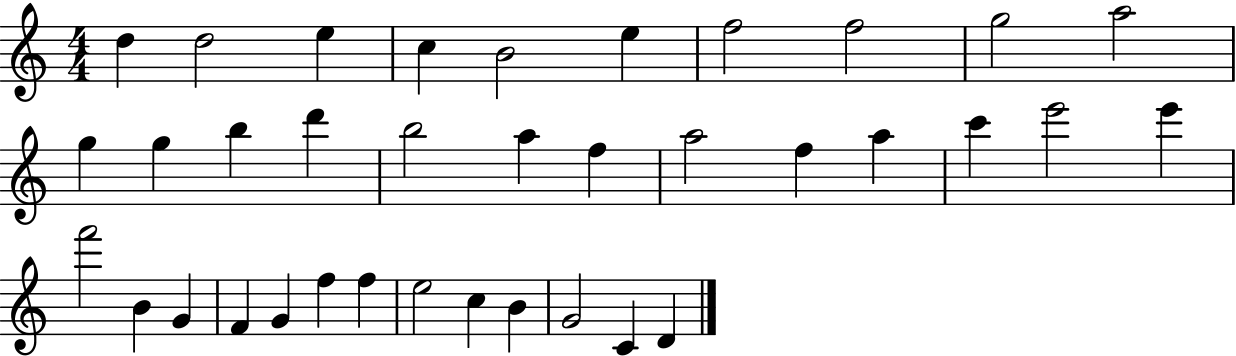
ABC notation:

X:1
T:
M:4/4
L:1/8
K:C
d2 d4 e2 | c2 B4 e2 | f4 f4 | g4 a4 |
g2 g2 b2 d'2 | b4 a2 f2 | a4 f2 a2 | c'2 e'4 e'2 |
f'4 B2 G2 | F2 G2 f2 f2 | e4 c2 B2 | G4 C2 D2 |]